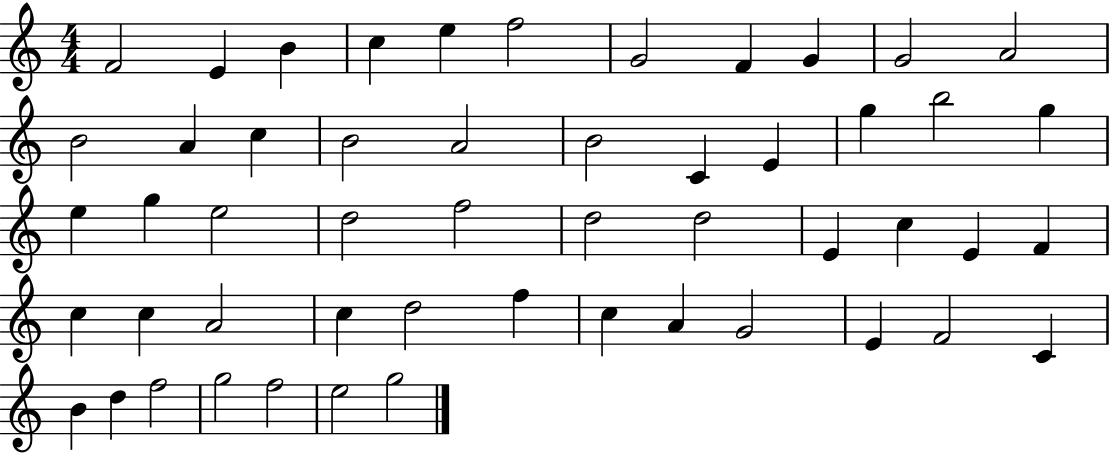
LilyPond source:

{
  \clef treble
  \numericTimeSignature
  \time 4/4
  \key c \major
  f'2 e'4 b'4 | c''4 e''4 f''2 | g'2 f'4 g'4 | g'2 a'2 | \break b'2 a'4 c''4 | b'2 a'2 | b'2 c'4 e'4 | g''4 b''2 g''4 | \break e''4 g''4 e''2 | d''2 f''2 | d''2 d''2 | e'4 c''4 e'4 f'4 | \break c''4 c''4 a'2 | c''4 d''2 f''4 | c''4 a'4 g'2 | e'4 f'2 c'4 | \break b'4 d''4 f''2 | g''2 f''2 | e''2 g''2 | \bar "|."
}